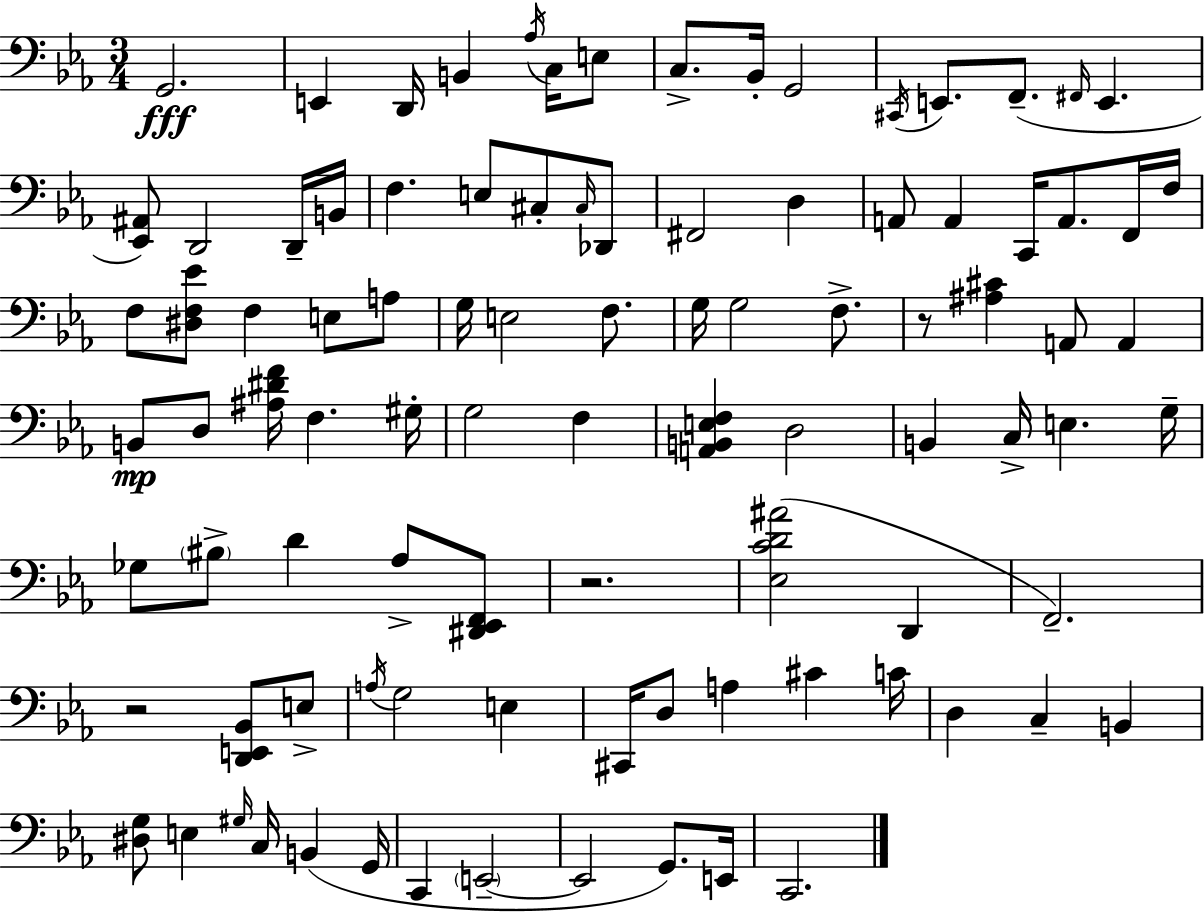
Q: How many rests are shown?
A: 3